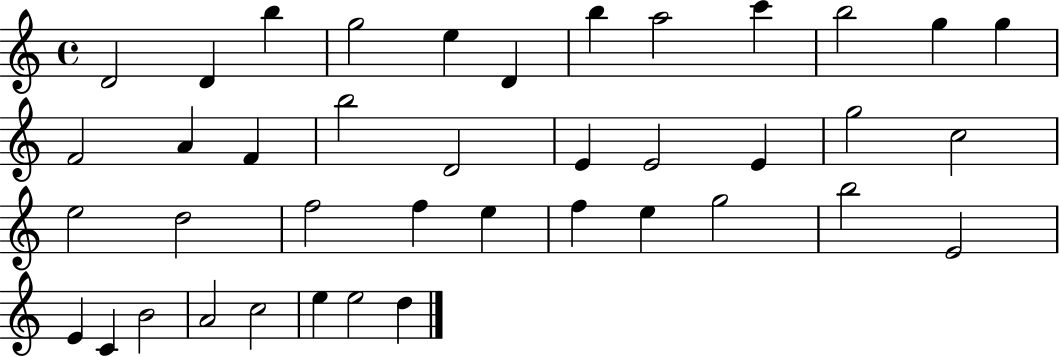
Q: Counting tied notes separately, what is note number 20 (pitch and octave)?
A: E4